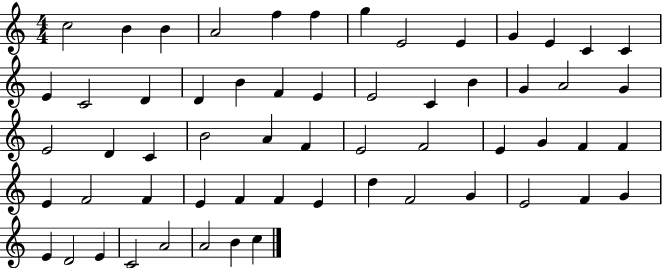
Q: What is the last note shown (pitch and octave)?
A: C5